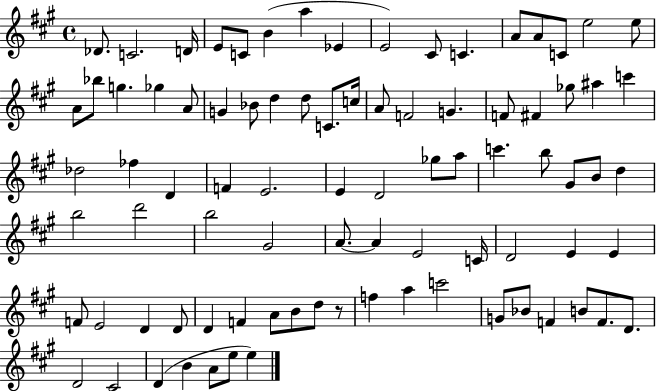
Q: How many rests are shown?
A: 1